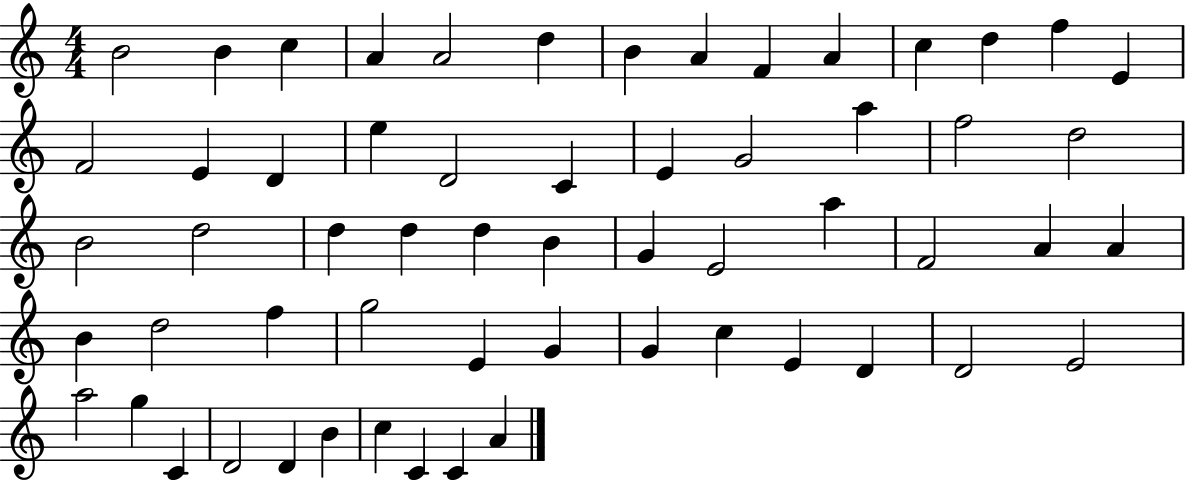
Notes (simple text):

B4/h B4/q C5/q A4/q A4/h D5/q B4/q A4/q F4/q A4/q C5/q D5/q F5/q E4/q F4/h E4/q D4/q E5/q D4/h C4/q E4/q G4/h A5/q F5/h D5/h B4/h D5/h D5/q D5/q D5/q B4/q G4/q E4/h A5/q F4/h A4/q A4/q B4/q D5/h F5/q G5/h E4/q G4/q G4/q C5/q E4/q D4/q D4/h E4/h A5/h G5/q C4/q D4/h D4/q B4/q C5/q C4/q C4/q A4/q